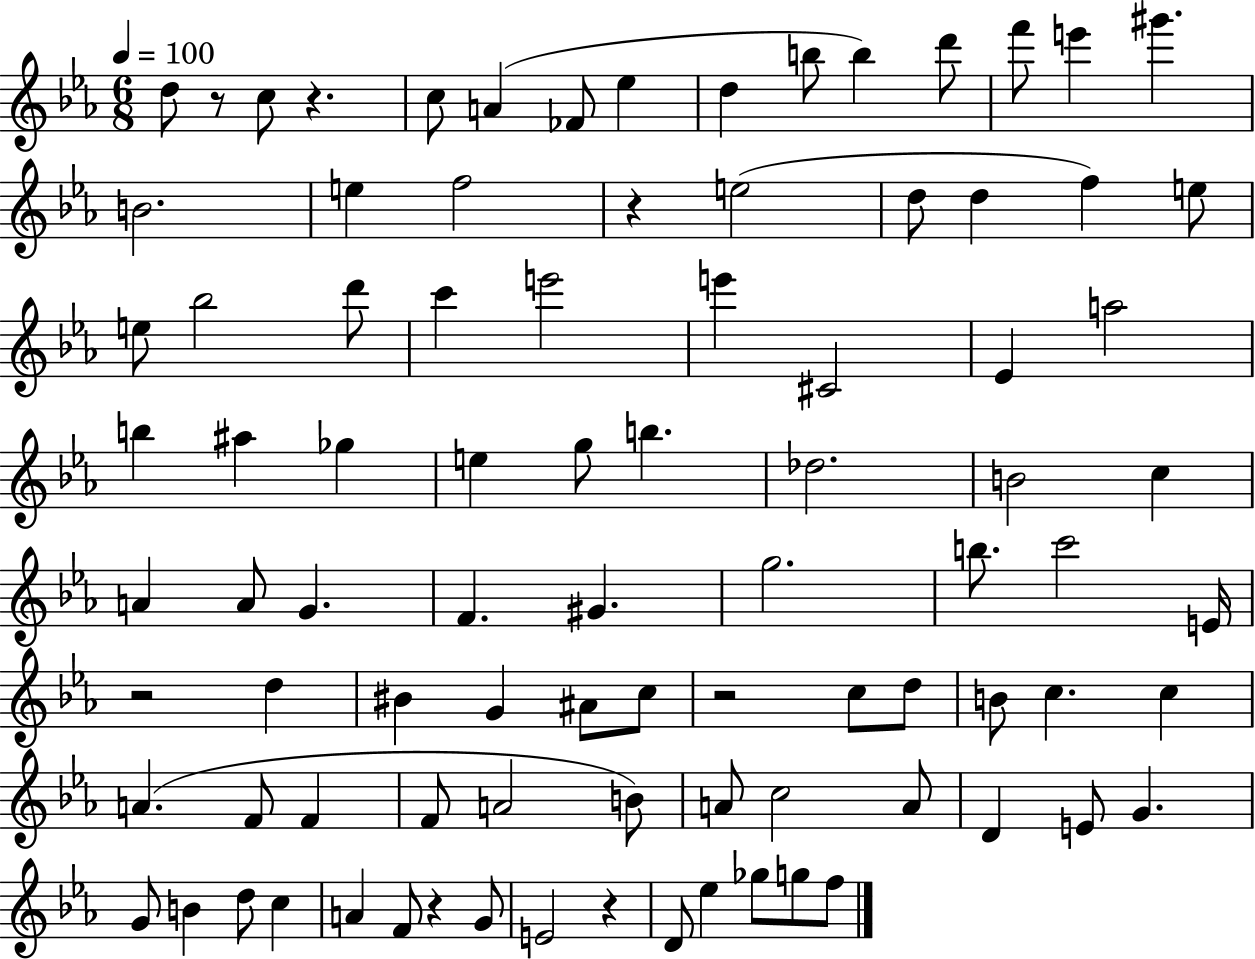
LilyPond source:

{
  \clef treble
  \numericTimeSignature
  \time 6/8
  \key ees \major
  \tempo 4 = 100
  d''8 r8 c''8 r4. | c''8 a'4( fes'8 ees''4 | d''4 b''8 b''4) d'''8 | f'''8 e'''4 gis'''4. | \break b'2. | e''4 f''2 | r4 e''2( | d''8 d''4 f''4) e''8 | \break e''8 bes''2 d'''8 | c'''4 e'''2 | e'''4 cis'2 | ees'4 a''2 | \break b''4 ais''4 ges''4 | e''4 g''8 b''4. | des''2. | b'2 c''4 | \break a'4 a'8 g'4. | f'4. gis'4. | g''2. | b''8. c'''2 e'16 | \break r2 d''4 | bis'4 g'4 ais'8 c''8 | r2 c''8 d''8 | b'8 c''4. c''4 | \break a'4.( f'8 f'4 | f'8 a'2 b'8) | a'8 c''2 a'8 | d'4 e'8 g'4. | \break g'8 b'4 d''8 c''4 | a'4 f'8 r4 g'8 | e'2 r4 | d'8 ees''4 ges''8 g''8 f''8 | \break \bar "|."
}